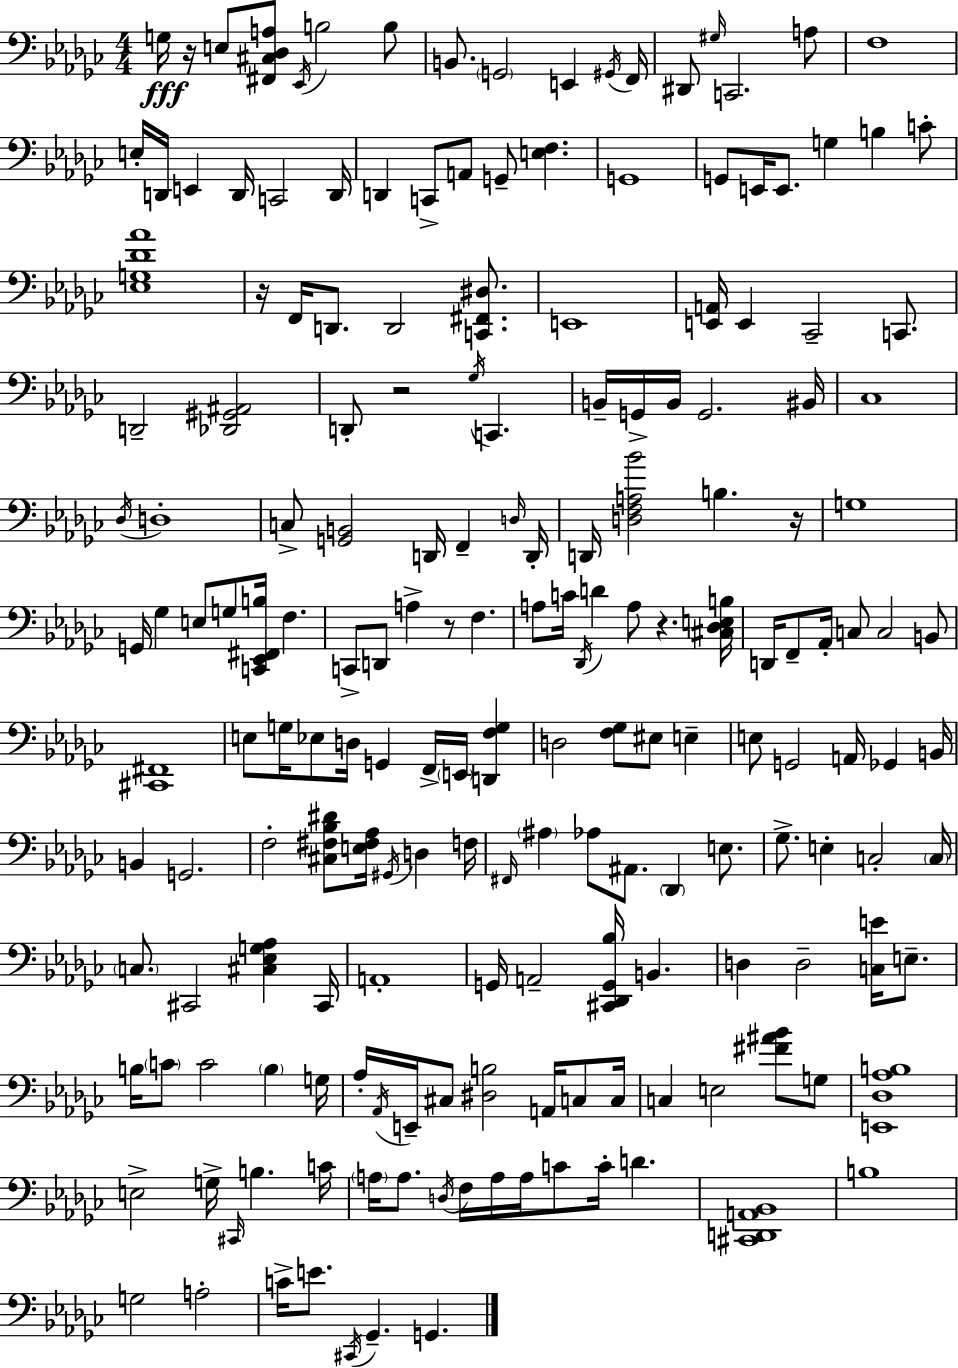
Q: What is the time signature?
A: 4/4